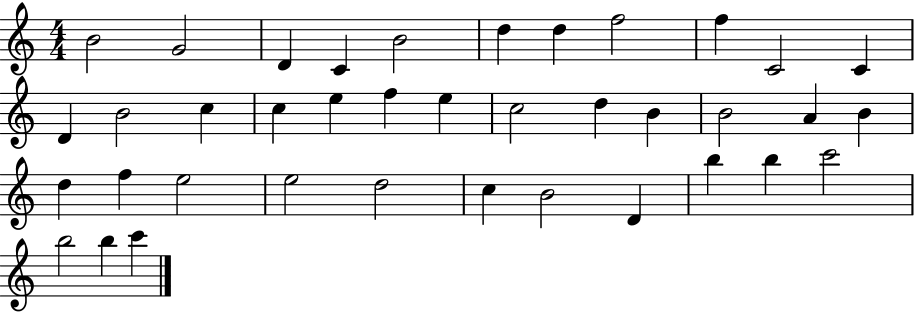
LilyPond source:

{
  \clef treble
  \numericTimeSignature
  \time 4/4
  \key c \major
  b'2 g'2 | d'4 c'4 b'2 | d''4 d''4 f''2 | f''4 c'2 c'4 | \break d'4 b'2 c''4 | c''4 e''4 f''4 e''4 | c''2 d''4 b'4 | b'2 a'4 b'4 | \break d''4 f''4 e''2 | e''2 d''2 | c''4 b'2 d'4 | b''4 b''4 c'''2 | \break b''2 b''4 c'''4 | \bar "|."
}